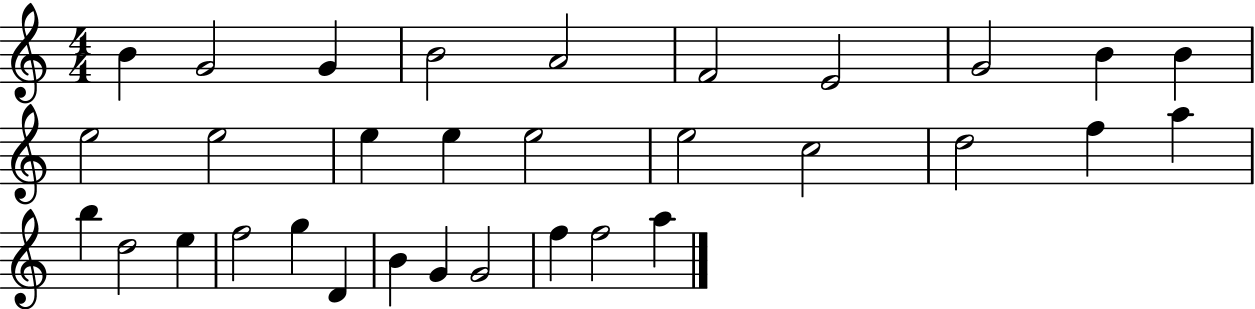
{
  \clef treble
  \numericTimeSignature
  \time 4/4
  \key c \major
  b'4 g'2 g'4 | b'2 a'2 | f'2 e'2 | g'2 b'4 b'4 | \break e''2 e''2 | e''4 e''4 e''2 | e''2 c''2 | d''2 f''4 a''4 | \break b''4 d''2 e''4 | f''2 g''4 d'4 | b'4 g'4 g'2 | f''4 f''2 a''4 | \break \bar "|."
}